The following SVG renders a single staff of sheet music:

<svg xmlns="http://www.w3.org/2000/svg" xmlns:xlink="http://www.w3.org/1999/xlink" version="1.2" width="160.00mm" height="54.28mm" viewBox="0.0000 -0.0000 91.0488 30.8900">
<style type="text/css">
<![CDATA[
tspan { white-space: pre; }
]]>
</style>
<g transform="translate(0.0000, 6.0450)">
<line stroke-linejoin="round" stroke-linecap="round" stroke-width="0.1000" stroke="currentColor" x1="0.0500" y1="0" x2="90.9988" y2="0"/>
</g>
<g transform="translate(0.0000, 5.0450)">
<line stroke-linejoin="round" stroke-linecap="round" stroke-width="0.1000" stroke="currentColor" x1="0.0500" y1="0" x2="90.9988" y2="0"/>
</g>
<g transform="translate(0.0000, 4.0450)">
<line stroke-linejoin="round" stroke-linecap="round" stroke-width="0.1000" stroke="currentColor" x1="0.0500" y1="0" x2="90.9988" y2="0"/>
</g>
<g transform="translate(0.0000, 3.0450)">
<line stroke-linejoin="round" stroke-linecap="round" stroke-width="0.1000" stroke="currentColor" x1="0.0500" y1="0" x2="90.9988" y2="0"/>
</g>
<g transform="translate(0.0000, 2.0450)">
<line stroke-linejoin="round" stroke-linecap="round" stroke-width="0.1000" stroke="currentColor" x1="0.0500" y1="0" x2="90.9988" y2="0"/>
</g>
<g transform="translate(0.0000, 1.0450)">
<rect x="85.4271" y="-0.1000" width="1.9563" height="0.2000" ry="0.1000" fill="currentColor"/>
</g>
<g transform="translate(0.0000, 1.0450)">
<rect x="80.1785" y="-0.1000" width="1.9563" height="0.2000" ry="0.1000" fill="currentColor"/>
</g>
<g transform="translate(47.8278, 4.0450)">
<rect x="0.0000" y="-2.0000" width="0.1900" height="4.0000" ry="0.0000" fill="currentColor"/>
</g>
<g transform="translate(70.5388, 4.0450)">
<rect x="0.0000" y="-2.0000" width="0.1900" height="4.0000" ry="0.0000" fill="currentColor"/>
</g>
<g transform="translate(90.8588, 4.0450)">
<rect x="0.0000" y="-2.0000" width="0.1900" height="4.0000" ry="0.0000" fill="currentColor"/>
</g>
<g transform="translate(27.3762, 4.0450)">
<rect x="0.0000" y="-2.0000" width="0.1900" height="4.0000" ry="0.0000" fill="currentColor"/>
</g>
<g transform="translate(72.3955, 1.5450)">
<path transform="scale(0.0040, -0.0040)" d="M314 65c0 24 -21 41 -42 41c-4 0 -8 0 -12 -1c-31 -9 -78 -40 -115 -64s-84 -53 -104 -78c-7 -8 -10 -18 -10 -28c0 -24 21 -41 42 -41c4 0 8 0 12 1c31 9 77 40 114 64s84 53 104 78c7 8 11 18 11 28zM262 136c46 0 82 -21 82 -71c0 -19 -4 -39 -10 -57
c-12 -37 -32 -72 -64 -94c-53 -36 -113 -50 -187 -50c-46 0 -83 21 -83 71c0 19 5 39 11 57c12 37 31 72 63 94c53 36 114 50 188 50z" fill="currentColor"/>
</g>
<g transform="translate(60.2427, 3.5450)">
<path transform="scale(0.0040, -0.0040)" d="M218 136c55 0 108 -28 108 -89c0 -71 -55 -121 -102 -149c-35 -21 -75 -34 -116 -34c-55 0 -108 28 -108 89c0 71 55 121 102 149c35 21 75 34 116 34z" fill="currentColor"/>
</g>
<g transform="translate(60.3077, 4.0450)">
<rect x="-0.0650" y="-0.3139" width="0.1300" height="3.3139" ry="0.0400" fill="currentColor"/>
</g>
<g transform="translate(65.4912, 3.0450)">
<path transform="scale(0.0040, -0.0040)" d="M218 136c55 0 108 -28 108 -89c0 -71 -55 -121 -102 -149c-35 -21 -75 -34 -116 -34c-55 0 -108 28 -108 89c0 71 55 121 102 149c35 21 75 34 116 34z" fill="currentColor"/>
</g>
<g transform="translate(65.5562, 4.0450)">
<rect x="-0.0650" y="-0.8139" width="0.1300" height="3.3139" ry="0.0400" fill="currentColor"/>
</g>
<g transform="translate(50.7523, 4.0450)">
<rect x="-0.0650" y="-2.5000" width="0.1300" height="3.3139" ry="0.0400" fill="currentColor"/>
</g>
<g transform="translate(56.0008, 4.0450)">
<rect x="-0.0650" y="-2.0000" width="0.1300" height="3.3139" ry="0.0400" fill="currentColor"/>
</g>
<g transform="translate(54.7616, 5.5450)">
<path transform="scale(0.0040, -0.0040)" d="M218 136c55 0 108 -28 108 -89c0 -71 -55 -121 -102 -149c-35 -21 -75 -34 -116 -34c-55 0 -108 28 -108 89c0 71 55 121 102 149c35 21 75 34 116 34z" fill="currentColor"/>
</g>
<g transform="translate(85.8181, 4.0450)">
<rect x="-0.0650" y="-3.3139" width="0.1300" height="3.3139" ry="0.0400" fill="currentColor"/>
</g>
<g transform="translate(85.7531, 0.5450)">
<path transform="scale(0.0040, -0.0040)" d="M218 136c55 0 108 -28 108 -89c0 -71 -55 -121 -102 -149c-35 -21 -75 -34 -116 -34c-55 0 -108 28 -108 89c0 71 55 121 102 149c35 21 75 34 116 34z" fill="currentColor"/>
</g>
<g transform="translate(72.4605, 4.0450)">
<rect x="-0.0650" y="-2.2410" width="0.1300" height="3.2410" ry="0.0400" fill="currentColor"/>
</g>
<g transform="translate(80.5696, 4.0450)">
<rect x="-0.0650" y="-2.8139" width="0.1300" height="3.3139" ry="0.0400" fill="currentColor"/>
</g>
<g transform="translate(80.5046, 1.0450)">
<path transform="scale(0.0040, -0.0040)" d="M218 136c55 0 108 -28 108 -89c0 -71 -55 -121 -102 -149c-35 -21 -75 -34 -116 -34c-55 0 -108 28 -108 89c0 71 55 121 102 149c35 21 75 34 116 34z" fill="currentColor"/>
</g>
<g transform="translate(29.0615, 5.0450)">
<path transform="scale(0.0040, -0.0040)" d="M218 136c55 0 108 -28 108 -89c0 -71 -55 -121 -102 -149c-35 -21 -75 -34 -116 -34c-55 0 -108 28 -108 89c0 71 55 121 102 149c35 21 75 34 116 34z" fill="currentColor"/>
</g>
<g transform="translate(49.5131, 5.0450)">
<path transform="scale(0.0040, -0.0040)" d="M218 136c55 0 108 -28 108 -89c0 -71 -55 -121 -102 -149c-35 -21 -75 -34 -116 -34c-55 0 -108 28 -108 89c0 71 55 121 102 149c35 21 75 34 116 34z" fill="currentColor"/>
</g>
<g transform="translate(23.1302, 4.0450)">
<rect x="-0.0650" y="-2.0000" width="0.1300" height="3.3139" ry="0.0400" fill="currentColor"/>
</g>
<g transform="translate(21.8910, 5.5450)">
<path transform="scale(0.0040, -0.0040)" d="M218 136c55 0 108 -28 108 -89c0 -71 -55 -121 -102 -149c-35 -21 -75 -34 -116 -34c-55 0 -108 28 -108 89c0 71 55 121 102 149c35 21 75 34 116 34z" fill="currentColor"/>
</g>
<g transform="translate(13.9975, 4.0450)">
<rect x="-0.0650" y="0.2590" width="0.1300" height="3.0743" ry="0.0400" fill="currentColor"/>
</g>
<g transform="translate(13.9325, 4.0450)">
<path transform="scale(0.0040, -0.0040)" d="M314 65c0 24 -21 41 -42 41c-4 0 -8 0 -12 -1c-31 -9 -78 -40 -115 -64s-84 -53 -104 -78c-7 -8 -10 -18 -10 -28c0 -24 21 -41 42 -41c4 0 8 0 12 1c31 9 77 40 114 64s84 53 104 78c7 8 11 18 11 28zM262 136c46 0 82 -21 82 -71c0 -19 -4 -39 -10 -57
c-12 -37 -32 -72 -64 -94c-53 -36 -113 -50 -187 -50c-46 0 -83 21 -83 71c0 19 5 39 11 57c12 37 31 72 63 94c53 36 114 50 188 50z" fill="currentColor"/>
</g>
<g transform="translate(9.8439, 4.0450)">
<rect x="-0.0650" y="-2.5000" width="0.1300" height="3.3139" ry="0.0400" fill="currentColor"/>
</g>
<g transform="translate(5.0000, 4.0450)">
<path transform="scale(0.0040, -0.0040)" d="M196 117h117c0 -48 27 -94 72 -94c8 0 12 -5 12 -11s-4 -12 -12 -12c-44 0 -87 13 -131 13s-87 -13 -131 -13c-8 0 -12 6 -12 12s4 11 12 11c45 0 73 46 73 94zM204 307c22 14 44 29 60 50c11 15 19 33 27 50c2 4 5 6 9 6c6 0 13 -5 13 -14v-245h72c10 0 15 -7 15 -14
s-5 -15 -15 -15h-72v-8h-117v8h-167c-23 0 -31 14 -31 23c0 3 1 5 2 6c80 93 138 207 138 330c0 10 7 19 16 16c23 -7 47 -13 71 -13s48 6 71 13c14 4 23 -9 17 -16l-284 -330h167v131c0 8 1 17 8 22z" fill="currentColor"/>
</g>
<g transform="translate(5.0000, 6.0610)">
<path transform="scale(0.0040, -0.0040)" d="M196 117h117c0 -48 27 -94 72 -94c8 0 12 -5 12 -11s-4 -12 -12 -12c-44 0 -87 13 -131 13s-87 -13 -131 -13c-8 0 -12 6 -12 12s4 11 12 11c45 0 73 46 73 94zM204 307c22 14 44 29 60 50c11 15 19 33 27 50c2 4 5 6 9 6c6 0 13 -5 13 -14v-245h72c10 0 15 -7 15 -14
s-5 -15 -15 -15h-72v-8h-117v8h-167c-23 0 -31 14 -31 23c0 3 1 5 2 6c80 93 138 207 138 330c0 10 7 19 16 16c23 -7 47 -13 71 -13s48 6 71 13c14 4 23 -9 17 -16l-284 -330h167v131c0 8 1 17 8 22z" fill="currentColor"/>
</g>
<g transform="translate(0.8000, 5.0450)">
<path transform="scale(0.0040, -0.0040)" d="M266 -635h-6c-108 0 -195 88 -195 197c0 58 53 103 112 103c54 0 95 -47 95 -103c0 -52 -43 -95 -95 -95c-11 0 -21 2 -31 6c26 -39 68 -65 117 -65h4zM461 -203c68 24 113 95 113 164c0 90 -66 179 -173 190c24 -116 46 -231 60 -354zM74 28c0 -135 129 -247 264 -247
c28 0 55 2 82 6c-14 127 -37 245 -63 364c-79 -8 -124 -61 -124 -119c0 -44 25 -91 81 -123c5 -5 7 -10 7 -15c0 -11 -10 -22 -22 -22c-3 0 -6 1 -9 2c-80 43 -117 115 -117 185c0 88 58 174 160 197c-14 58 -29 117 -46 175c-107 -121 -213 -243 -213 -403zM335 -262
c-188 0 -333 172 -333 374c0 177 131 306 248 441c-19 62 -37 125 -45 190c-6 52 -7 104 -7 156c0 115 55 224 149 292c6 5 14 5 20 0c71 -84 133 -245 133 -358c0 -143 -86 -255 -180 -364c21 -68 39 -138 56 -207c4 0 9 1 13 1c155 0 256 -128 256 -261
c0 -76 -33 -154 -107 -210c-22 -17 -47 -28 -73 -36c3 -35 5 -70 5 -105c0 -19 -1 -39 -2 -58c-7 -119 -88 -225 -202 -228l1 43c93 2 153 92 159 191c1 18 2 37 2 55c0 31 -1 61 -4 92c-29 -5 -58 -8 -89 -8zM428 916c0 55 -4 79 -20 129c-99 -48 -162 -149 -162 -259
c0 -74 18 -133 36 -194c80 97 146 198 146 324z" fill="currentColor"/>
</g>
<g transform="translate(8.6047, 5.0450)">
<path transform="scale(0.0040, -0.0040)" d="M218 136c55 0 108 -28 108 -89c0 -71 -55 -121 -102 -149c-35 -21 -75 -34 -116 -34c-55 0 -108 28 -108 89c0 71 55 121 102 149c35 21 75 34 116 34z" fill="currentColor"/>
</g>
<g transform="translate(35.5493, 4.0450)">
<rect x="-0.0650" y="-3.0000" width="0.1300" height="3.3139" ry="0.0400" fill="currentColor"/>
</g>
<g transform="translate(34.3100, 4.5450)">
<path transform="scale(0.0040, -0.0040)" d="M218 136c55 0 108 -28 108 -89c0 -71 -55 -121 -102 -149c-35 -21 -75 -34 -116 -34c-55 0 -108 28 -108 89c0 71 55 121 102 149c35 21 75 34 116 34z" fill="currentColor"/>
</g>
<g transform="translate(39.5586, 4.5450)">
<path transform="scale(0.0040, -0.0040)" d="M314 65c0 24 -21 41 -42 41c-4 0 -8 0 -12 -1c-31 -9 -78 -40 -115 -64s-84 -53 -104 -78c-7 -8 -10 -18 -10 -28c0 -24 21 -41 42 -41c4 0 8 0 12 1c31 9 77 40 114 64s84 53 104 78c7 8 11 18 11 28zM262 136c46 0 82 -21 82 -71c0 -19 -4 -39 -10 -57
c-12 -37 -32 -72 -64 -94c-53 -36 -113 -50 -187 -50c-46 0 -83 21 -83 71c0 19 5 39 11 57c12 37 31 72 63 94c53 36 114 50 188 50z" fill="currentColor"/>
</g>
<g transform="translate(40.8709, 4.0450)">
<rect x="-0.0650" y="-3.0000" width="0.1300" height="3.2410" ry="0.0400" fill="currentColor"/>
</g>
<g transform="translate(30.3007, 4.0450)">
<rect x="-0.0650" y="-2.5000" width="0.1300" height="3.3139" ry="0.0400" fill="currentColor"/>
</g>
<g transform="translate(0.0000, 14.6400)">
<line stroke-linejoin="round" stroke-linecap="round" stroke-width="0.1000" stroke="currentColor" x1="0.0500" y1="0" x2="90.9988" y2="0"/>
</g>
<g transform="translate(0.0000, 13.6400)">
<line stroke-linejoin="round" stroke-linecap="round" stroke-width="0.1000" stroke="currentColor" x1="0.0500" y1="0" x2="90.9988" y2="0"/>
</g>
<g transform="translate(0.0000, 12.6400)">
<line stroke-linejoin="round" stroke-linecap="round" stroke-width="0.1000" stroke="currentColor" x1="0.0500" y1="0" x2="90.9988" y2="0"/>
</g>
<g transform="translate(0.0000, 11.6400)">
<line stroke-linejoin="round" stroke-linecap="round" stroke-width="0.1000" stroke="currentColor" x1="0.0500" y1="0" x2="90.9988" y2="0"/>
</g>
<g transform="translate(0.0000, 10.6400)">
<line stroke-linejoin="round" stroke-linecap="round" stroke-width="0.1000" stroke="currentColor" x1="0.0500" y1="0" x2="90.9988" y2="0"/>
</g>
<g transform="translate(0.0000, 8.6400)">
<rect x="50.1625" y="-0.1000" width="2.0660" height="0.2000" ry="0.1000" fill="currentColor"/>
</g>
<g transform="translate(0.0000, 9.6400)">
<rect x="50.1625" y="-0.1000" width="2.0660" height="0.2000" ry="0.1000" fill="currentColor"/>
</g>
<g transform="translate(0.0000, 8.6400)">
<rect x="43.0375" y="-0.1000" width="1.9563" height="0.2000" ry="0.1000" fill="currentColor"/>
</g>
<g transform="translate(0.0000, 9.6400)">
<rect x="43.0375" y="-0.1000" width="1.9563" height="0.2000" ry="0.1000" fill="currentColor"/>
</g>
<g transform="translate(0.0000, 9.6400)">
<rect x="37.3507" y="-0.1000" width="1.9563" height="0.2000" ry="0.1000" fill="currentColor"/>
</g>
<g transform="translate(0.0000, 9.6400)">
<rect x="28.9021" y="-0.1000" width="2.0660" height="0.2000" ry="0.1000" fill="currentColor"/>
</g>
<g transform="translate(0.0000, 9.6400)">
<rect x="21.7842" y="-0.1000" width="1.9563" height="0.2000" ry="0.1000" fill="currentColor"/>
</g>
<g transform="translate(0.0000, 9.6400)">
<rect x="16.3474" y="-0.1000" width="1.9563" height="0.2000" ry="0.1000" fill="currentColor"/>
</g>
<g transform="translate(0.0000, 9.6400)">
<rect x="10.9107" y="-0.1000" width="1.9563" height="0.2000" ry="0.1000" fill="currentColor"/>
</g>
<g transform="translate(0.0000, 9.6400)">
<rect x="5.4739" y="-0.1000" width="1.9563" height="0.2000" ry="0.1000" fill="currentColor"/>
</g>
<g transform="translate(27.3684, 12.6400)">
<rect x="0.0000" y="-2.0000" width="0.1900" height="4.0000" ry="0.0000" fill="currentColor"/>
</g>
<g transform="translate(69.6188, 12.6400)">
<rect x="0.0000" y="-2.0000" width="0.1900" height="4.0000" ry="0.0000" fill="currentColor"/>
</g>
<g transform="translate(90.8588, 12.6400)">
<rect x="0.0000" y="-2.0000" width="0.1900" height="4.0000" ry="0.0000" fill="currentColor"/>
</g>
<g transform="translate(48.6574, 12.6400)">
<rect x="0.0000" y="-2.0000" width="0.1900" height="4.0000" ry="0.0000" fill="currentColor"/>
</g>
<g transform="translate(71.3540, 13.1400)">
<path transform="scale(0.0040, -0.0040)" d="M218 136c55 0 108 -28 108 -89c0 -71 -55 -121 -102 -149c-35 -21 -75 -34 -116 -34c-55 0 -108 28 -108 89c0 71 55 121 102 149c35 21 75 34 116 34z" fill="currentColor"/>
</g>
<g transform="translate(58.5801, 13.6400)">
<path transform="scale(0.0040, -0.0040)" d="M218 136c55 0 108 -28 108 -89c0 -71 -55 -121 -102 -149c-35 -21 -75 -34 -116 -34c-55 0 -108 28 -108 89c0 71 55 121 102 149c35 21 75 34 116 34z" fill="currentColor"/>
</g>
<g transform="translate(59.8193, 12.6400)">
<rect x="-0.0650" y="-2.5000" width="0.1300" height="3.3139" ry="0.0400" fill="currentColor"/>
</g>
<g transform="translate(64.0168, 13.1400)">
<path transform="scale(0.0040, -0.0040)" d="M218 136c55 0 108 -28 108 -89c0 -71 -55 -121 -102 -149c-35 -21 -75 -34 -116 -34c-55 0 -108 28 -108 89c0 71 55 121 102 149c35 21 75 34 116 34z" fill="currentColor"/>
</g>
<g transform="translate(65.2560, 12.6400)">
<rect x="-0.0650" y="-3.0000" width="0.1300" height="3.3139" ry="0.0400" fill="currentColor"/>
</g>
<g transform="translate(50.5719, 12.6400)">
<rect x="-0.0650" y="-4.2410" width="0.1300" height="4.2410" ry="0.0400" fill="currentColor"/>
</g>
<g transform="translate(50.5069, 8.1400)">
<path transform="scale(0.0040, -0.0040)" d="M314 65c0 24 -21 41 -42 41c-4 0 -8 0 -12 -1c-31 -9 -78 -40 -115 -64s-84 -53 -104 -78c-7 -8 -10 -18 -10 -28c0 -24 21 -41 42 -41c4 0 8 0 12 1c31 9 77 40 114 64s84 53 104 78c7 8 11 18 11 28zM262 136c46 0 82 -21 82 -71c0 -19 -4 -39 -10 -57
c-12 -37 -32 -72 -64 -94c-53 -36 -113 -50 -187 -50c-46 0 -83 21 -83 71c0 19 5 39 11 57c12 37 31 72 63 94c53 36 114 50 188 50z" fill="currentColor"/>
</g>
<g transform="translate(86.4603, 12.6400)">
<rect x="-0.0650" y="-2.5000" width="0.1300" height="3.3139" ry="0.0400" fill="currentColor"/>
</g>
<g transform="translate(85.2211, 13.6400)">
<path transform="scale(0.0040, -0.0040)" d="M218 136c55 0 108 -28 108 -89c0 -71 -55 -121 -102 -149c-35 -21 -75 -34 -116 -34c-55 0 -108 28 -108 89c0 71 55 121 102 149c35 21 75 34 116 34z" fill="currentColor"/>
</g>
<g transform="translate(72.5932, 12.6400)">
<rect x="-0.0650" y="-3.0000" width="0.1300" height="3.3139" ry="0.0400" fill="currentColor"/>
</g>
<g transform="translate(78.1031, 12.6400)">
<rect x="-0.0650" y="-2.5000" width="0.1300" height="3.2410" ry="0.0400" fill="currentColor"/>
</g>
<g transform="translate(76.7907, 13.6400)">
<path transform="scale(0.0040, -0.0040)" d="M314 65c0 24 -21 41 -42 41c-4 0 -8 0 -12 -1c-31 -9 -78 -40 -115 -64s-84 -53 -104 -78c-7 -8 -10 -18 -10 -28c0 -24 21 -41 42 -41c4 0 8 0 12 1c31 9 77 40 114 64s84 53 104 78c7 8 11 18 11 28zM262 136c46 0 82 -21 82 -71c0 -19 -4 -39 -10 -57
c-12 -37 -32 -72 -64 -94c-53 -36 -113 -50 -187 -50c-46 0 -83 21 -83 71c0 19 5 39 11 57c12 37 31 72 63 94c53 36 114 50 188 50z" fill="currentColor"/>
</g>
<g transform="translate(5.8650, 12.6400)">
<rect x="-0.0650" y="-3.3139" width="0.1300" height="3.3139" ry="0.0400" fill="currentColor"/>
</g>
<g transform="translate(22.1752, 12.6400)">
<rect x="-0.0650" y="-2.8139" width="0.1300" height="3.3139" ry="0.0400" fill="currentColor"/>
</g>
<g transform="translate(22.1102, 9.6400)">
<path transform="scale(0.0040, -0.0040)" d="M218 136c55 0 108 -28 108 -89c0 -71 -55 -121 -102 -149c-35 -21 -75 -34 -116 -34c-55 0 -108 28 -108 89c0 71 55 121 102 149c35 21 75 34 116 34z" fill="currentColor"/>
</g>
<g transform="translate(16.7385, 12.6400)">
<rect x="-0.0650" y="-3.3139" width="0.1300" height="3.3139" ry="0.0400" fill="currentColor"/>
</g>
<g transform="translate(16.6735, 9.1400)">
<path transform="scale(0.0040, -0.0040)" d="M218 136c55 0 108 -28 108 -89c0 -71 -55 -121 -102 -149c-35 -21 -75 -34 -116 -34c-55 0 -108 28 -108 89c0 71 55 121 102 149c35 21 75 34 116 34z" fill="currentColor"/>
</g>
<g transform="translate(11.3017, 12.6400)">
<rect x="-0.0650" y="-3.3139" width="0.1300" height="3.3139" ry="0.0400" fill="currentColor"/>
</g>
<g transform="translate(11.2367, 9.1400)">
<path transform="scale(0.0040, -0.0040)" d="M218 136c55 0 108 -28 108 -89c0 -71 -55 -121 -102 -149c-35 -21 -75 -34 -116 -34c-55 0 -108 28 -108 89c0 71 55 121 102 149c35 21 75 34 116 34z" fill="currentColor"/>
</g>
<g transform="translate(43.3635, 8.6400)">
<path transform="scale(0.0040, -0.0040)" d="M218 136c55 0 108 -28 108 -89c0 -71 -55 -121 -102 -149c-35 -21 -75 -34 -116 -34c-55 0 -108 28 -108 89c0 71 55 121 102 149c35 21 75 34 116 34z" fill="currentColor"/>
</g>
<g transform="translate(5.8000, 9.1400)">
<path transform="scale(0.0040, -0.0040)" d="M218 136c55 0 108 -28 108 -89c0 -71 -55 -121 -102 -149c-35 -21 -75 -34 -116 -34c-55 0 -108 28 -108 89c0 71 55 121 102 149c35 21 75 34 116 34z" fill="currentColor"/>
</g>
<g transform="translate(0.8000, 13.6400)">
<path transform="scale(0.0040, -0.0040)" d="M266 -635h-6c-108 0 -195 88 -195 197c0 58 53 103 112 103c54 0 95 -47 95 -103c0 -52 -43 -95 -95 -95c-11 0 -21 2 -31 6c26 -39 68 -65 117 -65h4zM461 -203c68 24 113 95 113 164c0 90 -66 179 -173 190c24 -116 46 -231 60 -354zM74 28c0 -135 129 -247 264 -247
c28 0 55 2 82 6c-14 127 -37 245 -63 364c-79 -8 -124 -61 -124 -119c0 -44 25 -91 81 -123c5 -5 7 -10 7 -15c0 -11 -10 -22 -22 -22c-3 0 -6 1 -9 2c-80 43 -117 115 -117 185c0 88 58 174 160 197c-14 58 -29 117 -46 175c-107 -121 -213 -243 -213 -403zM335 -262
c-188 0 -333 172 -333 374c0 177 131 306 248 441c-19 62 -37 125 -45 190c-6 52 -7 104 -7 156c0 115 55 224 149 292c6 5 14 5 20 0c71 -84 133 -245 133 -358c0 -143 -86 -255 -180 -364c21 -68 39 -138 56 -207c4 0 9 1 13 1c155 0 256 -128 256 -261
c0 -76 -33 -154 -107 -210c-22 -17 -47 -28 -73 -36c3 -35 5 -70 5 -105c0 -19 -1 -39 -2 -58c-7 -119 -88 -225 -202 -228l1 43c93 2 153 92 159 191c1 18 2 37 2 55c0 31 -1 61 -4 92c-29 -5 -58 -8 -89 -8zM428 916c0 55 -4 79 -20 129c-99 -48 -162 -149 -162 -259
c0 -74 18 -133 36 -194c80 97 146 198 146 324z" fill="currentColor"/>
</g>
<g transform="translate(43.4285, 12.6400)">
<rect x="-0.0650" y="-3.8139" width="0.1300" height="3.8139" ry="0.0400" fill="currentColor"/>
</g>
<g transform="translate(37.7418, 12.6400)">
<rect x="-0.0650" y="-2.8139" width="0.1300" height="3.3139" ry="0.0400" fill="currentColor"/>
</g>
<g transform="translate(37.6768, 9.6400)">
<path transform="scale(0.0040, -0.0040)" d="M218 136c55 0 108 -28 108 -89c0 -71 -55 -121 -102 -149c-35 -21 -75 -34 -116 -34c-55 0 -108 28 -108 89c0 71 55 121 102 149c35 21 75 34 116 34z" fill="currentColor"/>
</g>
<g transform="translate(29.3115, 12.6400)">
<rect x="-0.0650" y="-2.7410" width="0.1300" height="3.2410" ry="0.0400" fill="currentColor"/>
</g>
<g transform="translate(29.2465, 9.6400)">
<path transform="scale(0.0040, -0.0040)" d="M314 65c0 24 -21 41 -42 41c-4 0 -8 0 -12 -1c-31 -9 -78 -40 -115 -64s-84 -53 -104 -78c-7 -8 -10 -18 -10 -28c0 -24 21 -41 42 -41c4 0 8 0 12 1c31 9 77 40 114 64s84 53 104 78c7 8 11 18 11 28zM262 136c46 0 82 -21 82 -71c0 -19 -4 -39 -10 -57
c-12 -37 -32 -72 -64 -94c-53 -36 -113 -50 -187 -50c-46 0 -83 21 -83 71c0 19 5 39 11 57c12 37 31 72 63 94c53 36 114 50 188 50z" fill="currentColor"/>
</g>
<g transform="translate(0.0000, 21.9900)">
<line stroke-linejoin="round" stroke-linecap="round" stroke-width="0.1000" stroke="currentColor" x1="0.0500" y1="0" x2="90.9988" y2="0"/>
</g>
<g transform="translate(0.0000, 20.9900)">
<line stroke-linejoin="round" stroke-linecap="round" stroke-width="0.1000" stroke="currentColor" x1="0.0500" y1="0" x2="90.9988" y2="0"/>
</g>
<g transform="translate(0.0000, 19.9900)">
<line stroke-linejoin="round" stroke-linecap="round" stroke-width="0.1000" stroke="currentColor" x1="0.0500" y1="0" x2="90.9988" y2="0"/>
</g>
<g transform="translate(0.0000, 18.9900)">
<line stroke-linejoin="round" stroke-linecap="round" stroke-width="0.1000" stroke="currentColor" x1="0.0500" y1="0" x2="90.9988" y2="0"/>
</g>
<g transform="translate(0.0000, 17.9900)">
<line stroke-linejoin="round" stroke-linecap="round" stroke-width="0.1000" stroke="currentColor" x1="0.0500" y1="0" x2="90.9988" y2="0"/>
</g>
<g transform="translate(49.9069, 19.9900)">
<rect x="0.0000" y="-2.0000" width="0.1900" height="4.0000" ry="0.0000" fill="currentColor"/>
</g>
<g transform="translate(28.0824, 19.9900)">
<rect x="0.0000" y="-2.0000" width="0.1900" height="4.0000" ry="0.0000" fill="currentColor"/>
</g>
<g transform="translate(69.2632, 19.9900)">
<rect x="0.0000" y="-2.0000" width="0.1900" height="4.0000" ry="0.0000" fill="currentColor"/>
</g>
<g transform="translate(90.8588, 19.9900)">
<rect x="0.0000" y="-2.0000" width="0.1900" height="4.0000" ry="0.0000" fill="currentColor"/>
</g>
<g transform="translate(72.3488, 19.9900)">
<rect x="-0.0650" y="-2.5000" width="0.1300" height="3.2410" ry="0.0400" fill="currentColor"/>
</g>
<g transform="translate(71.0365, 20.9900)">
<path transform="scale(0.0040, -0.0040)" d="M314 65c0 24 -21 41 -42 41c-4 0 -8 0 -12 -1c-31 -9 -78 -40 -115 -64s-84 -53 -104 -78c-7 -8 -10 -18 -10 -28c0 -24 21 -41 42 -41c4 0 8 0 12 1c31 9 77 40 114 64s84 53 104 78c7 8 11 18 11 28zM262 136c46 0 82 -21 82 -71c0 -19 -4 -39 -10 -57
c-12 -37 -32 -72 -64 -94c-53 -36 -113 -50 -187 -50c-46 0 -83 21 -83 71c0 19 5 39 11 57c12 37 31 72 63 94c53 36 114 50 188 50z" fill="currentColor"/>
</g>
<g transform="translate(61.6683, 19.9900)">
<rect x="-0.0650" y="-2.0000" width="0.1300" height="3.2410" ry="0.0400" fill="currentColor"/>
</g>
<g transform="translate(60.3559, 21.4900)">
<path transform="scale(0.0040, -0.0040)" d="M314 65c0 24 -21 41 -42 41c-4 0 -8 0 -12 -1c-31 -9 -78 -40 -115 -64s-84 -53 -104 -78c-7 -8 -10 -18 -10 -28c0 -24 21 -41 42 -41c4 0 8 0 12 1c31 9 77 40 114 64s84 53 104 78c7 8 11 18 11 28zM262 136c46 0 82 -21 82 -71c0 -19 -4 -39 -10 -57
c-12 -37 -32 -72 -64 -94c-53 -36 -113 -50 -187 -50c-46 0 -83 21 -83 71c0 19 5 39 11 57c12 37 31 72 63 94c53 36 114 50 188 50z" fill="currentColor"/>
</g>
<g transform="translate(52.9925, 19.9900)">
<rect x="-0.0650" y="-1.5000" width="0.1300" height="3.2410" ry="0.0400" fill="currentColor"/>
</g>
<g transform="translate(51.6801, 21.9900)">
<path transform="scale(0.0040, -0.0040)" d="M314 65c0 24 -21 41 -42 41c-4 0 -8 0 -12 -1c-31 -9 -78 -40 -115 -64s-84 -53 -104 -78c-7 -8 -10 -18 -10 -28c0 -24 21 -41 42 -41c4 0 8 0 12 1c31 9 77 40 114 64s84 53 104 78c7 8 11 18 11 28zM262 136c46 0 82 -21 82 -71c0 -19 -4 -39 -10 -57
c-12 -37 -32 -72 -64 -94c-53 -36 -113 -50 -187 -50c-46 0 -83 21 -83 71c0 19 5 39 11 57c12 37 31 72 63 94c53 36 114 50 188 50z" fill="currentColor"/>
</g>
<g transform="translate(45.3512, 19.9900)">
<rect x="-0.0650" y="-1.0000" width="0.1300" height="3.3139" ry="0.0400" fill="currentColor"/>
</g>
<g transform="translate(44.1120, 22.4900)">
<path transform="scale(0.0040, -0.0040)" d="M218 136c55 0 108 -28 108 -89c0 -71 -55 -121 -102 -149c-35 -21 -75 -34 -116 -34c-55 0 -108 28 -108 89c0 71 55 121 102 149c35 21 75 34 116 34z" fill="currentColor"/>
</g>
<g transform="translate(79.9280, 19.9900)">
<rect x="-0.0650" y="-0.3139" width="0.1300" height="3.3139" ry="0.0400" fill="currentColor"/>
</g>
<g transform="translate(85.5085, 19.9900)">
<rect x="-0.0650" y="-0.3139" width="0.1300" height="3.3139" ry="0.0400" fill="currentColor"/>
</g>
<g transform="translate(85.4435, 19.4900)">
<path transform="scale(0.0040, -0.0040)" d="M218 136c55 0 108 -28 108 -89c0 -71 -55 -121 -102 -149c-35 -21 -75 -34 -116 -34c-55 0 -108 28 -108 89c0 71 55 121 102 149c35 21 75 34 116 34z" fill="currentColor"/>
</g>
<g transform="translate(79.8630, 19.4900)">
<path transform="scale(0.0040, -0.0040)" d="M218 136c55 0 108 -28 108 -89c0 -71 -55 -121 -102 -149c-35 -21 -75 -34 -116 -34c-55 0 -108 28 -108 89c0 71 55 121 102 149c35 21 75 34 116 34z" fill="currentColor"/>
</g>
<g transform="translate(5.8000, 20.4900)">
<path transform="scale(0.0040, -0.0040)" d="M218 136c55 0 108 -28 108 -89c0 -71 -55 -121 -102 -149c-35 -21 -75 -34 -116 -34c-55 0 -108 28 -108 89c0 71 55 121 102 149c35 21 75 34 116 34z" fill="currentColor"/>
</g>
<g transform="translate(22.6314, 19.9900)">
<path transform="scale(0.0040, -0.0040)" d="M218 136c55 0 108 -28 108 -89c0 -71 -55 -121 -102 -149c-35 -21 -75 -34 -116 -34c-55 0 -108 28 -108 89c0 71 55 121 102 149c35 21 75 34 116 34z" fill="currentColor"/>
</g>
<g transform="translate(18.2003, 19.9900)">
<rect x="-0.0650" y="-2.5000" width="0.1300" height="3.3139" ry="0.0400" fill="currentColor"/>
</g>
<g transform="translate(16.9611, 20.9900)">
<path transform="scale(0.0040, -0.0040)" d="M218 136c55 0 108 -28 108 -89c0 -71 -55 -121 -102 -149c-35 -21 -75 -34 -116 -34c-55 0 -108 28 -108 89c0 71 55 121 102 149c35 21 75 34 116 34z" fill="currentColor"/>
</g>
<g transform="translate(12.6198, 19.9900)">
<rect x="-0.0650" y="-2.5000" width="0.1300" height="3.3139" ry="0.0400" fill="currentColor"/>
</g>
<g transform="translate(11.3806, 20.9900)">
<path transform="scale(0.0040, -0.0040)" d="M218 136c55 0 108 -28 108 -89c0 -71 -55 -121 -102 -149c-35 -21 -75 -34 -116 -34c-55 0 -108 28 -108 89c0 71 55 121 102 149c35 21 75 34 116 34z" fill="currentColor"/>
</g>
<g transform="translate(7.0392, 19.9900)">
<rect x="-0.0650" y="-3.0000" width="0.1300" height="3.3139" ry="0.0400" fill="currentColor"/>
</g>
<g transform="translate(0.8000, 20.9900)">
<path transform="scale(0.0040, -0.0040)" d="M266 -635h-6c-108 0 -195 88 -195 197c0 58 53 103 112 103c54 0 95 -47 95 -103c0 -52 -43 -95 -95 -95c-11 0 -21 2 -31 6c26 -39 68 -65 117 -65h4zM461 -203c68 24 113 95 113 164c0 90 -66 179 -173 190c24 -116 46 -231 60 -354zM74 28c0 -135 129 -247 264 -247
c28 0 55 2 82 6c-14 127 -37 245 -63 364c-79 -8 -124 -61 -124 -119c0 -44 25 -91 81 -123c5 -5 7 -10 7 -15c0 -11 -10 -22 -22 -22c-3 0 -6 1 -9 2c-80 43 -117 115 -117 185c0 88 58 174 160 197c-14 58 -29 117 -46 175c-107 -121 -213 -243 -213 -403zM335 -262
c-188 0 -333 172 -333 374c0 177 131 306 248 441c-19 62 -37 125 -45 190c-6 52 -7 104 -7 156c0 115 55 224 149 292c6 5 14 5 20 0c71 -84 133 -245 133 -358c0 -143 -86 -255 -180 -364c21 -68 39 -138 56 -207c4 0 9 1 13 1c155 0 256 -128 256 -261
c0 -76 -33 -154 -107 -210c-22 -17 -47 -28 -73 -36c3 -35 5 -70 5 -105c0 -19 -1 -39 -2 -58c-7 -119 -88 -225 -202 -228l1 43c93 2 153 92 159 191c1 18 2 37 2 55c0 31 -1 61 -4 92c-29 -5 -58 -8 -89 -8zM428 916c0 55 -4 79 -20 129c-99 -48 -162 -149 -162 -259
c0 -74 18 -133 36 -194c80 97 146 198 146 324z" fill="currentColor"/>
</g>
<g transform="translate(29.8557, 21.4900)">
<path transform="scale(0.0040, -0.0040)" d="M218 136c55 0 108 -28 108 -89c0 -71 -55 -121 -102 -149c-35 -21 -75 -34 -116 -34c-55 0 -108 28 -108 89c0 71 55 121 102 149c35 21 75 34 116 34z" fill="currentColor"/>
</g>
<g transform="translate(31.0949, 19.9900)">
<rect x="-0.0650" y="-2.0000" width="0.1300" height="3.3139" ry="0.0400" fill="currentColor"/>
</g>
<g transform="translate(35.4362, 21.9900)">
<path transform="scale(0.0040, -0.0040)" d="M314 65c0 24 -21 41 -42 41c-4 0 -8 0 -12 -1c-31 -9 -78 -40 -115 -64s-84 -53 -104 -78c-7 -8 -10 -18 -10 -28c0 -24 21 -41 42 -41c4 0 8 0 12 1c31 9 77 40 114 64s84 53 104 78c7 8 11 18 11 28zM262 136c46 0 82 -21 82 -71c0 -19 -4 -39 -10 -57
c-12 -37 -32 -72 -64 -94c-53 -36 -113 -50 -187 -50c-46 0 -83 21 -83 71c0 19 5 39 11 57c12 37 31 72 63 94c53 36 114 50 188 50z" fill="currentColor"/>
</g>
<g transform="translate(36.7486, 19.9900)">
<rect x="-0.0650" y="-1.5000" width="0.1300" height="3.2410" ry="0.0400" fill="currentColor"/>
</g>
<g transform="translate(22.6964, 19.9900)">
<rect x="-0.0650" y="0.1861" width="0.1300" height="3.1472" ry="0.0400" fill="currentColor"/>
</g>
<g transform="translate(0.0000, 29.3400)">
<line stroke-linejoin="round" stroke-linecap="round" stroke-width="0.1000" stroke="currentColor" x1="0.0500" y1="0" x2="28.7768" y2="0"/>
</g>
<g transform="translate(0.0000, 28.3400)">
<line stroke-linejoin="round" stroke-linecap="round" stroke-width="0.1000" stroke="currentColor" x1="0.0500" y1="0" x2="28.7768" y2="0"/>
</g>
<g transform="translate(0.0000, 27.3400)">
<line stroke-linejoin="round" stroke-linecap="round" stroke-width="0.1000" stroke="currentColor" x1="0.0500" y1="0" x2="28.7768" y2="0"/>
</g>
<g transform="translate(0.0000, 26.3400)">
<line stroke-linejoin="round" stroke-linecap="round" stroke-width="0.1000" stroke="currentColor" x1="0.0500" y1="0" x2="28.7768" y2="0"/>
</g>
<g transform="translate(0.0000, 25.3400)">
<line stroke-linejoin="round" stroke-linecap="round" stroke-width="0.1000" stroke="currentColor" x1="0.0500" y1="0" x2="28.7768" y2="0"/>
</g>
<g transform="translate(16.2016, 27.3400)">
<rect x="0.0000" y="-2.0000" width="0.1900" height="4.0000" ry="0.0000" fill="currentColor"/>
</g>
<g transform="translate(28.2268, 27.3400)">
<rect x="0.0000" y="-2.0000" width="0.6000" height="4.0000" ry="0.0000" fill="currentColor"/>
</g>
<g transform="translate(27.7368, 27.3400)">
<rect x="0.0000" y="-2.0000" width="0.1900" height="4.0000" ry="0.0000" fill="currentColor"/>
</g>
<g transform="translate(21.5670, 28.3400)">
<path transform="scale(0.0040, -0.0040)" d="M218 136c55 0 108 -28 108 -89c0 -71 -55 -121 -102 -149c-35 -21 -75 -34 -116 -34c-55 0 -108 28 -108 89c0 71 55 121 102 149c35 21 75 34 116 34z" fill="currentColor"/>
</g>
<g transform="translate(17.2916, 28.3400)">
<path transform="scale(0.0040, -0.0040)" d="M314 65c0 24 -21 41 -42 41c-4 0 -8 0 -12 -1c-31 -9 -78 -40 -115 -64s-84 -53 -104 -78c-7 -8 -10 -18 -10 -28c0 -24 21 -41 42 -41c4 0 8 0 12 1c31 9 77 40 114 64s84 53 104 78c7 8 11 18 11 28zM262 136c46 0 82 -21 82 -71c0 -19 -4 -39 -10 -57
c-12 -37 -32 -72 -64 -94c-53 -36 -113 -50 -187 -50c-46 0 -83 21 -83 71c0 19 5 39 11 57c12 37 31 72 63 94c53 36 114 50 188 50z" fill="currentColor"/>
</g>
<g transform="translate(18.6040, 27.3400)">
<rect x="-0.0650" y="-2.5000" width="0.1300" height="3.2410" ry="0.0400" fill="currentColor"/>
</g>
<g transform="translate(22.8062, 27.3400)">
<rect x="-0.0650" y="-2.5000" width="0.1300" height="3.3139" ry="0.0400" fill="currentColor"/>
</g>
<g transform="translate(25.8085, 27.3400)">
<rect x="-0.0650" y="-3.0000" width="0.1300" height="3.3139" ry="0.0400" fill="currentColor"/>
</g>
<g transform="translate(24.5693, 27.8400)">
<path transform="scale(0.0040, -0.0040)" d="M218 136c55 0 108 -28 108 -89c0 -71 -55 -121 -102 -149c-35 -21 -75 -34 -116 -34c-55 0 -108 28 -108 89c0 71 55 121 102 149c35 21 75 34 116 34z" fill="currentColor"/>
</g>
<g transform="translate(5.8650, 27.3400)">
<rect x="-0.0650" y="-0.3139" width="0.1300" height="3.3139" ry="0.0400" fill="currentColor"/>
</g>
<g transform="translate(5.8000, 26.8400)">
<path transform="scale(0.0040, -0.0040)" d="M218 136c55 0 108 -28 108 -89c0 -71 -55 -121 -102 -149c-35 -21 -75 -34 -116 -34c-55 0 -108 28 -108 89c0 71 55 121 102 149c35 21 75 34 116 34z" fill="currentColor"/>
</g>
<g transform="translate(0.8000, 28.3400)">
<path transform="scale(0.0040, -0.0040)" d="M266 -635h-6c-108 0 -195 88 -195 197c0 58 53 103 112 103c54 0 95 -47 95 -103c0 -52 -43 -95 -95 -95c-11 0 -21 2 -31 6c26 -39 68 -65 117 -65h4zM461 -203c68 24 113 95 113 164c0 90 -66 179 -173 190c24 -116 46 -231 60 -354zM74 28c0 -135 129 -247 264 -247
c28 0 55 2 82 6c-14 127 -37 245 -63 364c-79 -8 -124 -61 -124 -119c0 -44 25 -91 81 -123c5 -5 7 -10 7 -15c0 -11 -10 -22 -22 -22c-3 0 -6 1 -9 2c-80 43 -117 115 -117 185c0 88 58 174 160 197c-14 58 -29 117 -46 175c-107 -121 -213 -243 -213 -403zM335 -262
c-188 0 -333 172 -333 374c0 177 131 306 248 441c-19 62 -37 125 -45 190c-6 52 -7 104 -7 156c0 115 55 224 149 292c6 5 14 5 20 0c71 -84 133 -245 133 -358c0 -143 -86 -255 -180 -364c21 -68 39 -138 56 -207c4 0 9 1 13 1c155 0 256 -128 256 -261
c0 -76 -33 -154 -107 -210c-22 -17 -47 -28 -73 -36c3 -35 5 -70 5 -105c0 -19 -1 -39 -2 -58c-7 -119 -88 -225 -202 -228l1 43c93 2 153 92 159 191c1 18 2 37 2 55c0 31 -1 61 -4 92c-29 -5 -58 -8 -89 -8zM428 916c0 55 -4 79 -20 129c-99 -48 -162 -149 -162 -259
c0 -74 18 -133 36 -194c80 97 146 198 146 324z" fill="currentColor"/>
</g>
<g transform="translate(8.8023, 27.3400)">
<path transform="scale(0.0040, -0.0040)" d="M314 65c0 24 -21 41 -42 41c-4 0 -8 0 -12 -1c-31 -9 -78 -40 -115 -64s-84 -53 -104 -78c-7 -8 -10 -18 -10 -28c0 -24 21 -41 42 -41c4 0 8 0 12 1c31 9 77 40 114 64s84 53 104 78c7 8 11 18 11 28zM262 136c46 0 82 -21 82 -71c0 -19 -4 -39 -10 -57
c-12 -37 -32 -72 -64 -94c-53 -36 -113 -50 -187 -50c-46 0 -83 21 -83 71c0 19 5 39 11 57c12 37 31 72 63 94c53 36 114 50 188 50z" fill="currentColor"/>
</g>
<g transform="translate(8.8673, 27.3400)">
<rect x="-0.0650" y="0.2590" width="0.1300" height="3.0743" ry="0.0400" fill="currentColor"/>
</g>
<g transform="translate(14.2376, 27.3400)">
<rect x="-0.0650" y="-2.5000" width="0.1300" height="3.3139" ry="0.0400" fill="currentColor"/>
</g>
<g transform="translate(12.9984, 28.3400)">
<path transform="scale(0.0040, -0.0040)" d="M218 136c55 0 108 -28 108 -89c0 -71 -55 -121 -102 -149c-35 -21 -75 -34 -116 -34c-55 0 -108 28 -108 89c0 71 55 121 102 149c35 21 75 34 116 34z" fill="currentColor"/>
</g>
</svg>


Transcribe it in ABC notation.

X:1
T:
M:4/4
L:1/8
K:C
G2 B4 F2 | G2 A2 A4 | G2 F2 c2 d2 | g4 a2 b2 |
b2 b2 b2 a2 | a4 a2 c'2 | d'4 G2 A2 | A2 G4 G2 |
A2 G2 G2 B2 | F2 E4 D2 | E4 F4 | G4 c2 c2 |
c2 B4 G2 | G4 G2 A2 |]